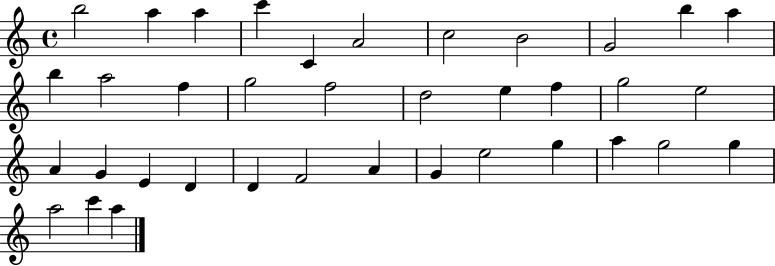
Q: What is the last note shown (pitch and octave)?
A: A5